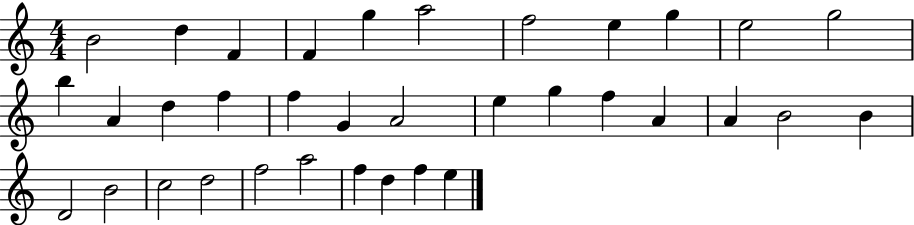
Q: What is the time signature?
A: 4/4